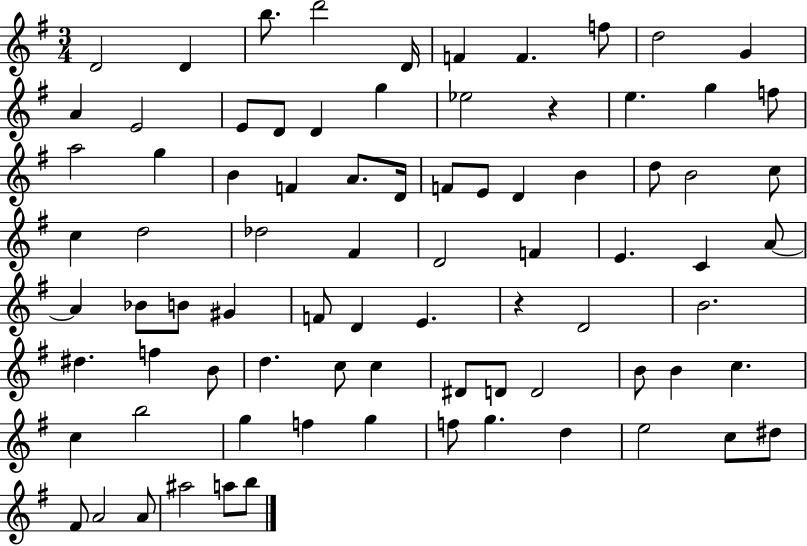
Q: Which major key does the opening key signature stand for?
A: G major